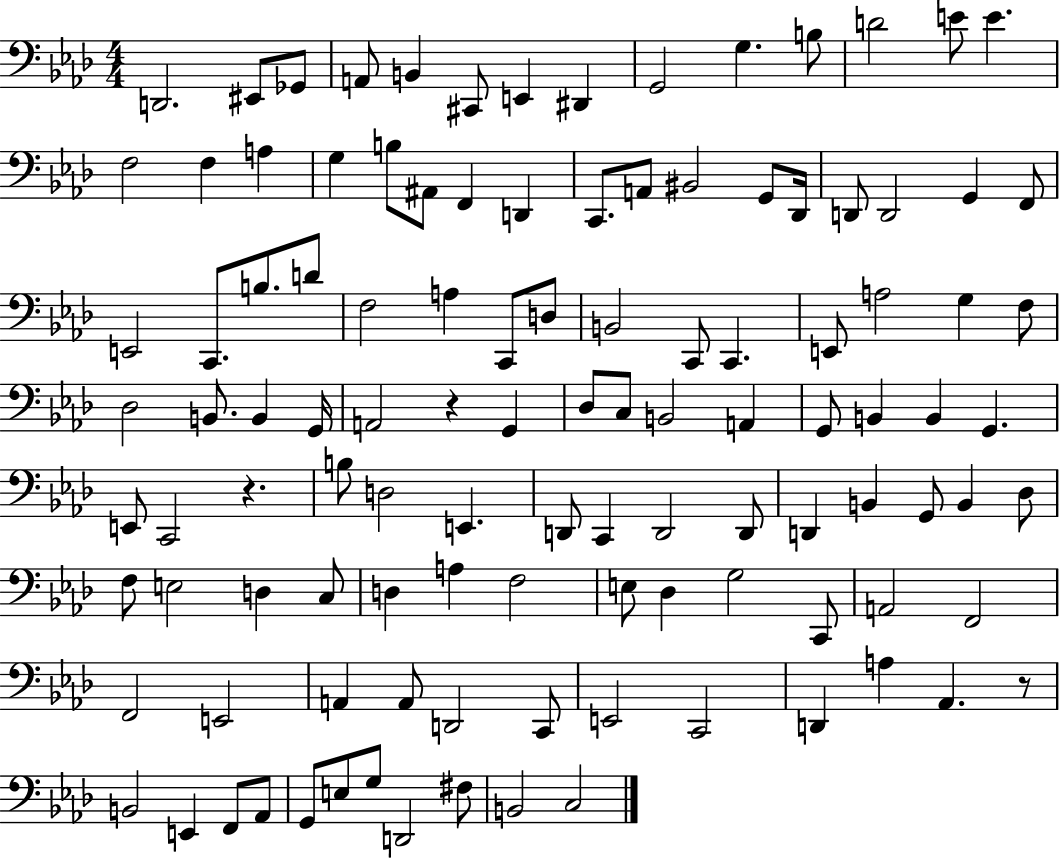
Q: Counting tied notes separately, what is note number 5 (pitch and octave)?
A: B2